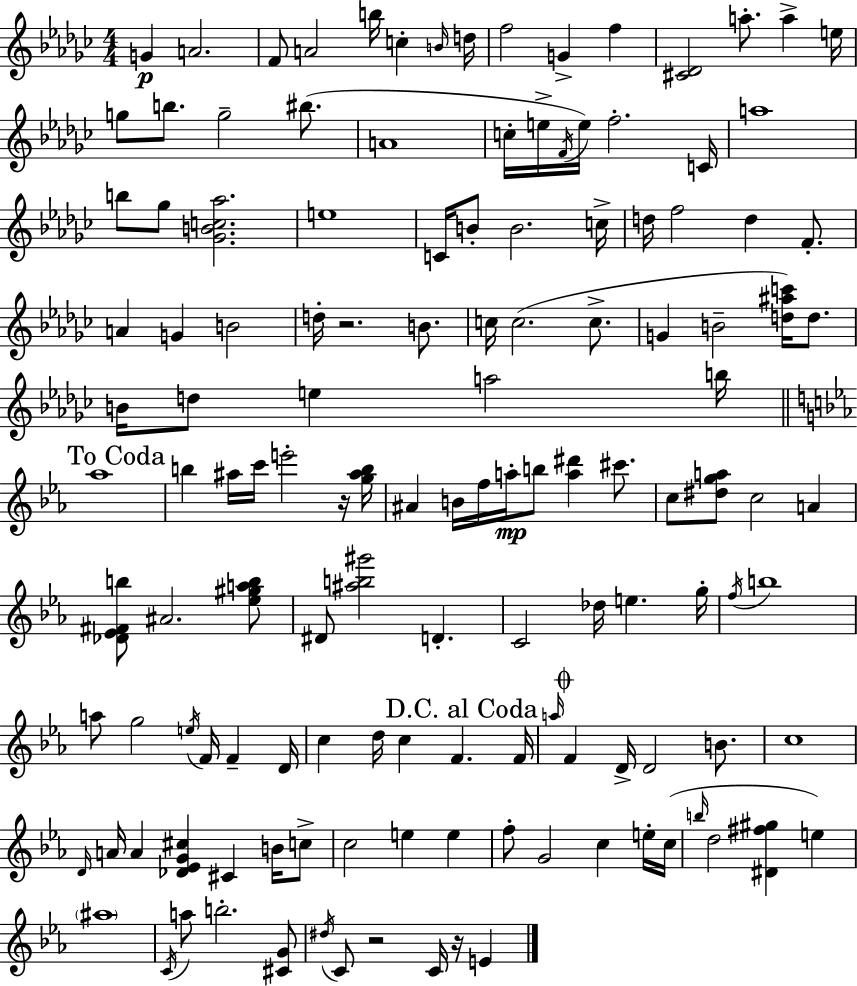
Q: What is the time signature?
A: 4/4